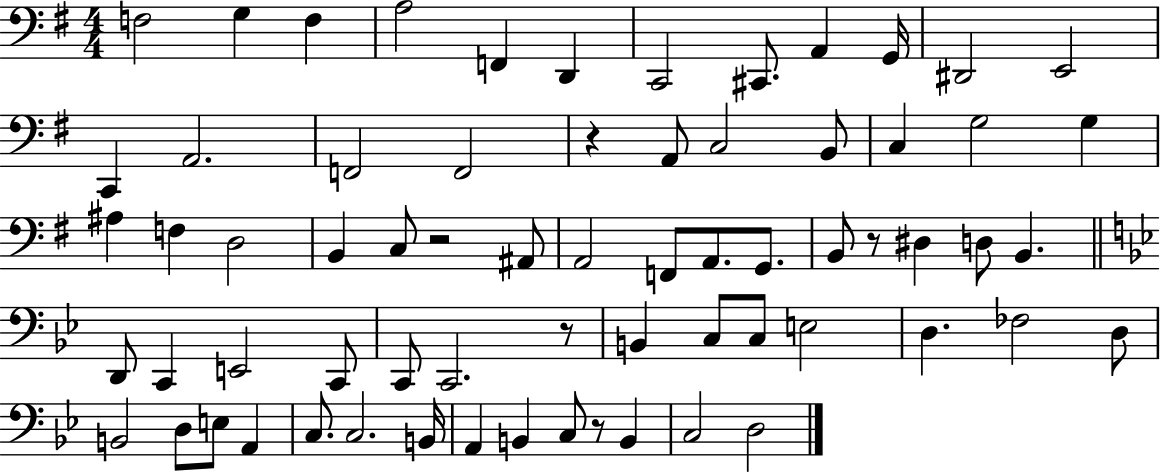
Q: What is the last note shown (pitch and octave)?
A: D3